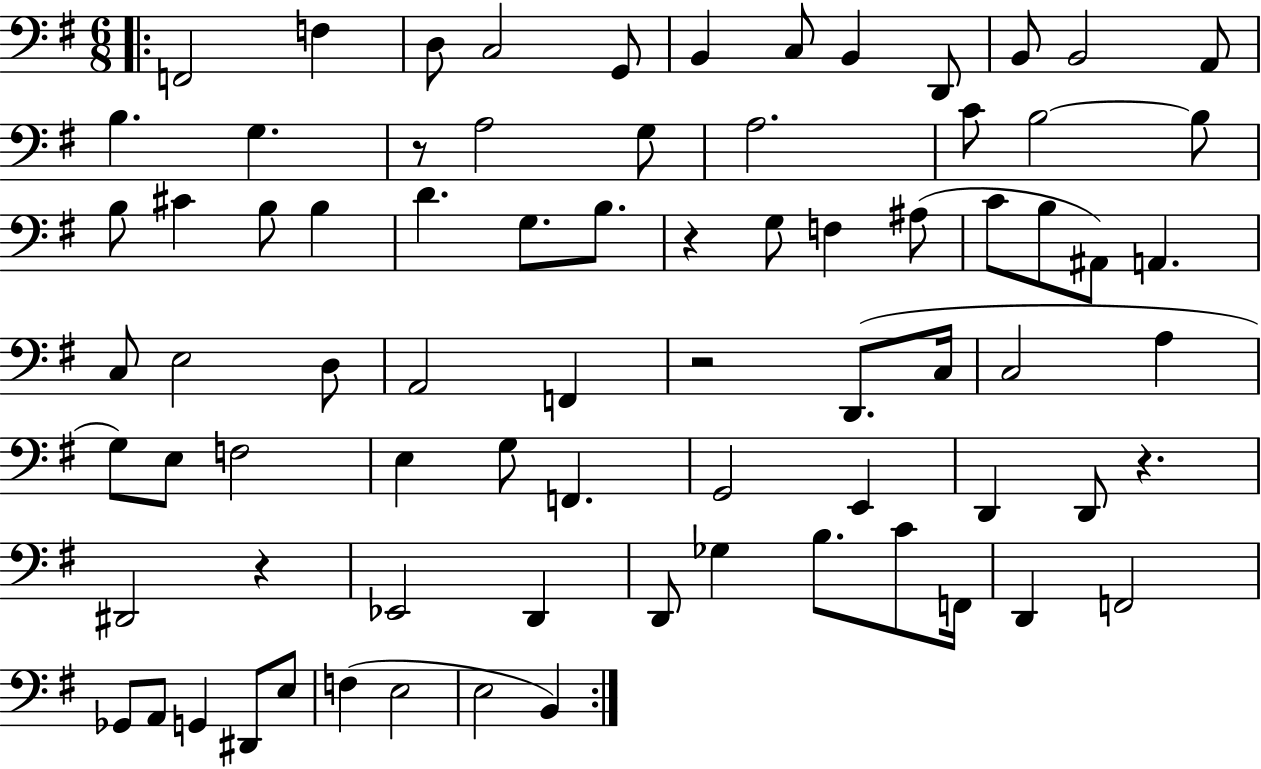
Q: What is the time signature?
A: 6/8